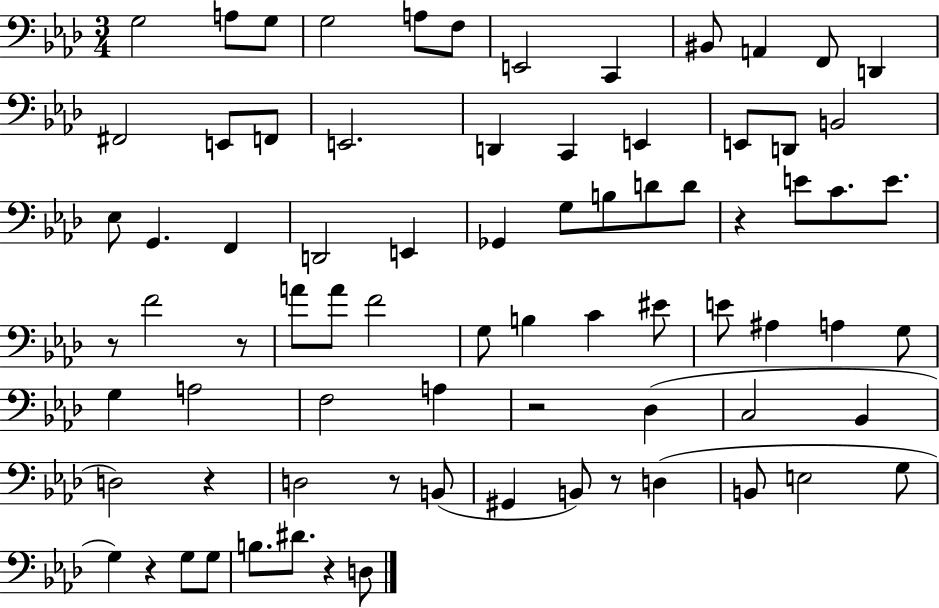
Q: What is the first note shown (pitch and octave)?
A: G3